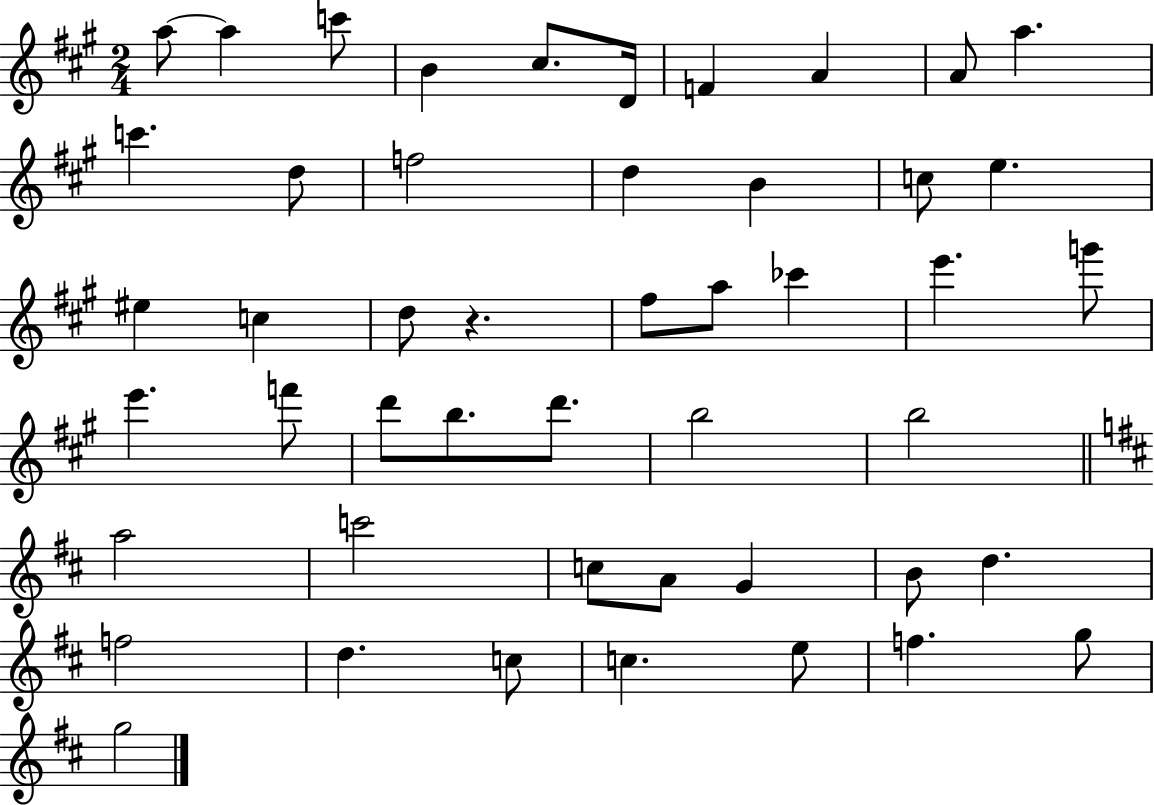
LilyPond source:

{
  \clef treble
  \numericTimeSignature
  \time 2/4
  \key a \major
  a''8~ a''4 c'''8 | b'4 cis''8. d'16 | f'4 a'4 | a'8 a''4. | \break c'''4. d''8 | f''2 | d''4 b'4 | c''8 e''4. | \break eis''4 c''4 | d''8 r4. | fis''8 a''8 ces'''4 | e'''4. g'''8 | \break e'''4. f'''8 | d'''8 b''8. d'''8. | b''2 | b''2 | \break \bar "||" \break \key d \major a''2 | c'''2 | c''8 a'8 g'4 | b'8 d''4. | \break f''2 | d''4. c''8 | c''4. e''8 | f''4. g''8 | \break g''2 | \bar "|."
}